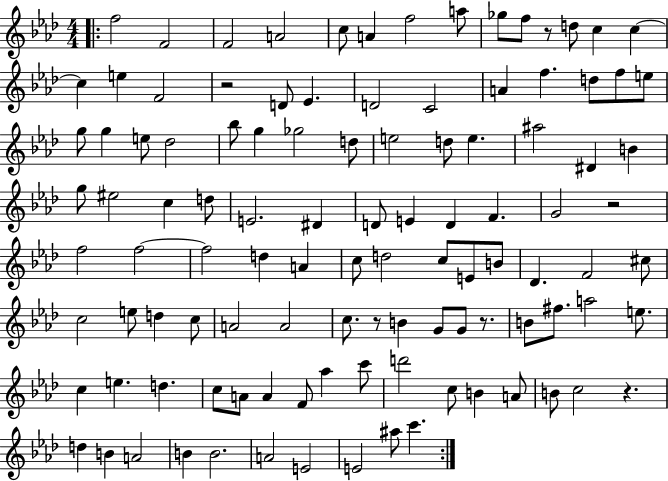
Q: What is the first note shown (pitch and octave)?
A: F5